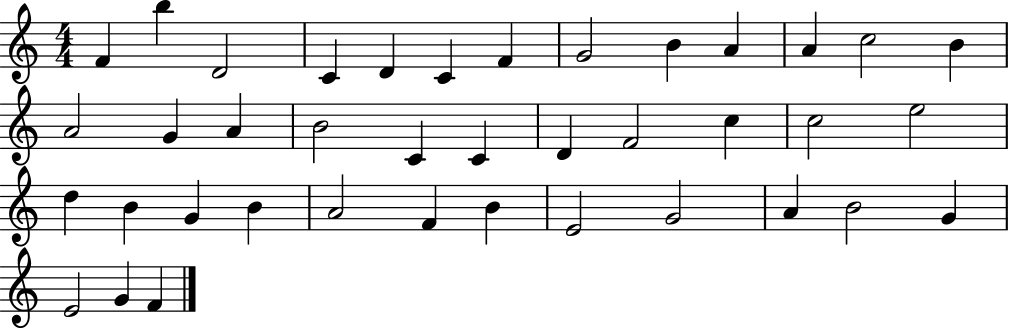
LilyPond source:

{
  \clef treble
  \numericTimeSignature
  \time 4/4
  \key c \major
  f'4 b''4 d'2 | c'4 d'4 c'4 f'4 | g'2 b'4 a'4 | a'4 c''2 b'4 | \break a'2 g'4 a'4 | b'2 c'4 c'4 | d'4 f'2 c''4 | c''2 e''2 | \break d''4 b'4 g'4 b'4 | a'2 f'4 b'4 | e'2 g'2 | a'4 b'2 g'4 | \break e'2 g'4 f'4 | \bar "|."
}